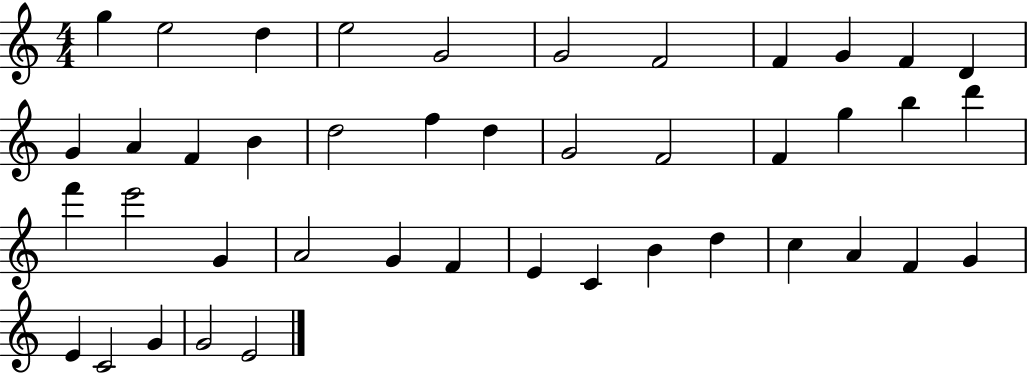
{
  \clef treble
  \numericTimeSignature
  \time 4/4
  \key c \major
  g''4 e''2 d''4 | e''2 g'2 | g'2 f'2 | f'4 g'4 f'4 d'4 | \break g'4 a'4 f'4 b'4 | d''2 f''4 d''4 | g'2 f'2 | f'4 g''4 b''4 d'''4 | \break f'''4 e'''2 g'4 | a'2 g'4 f'4 | e'4 c'4 b'4 d''4 | c''4 a'4 f'4 g'4 | \break e'4 c'2 g'4 | g'2 e'2 | \bar "|."
}